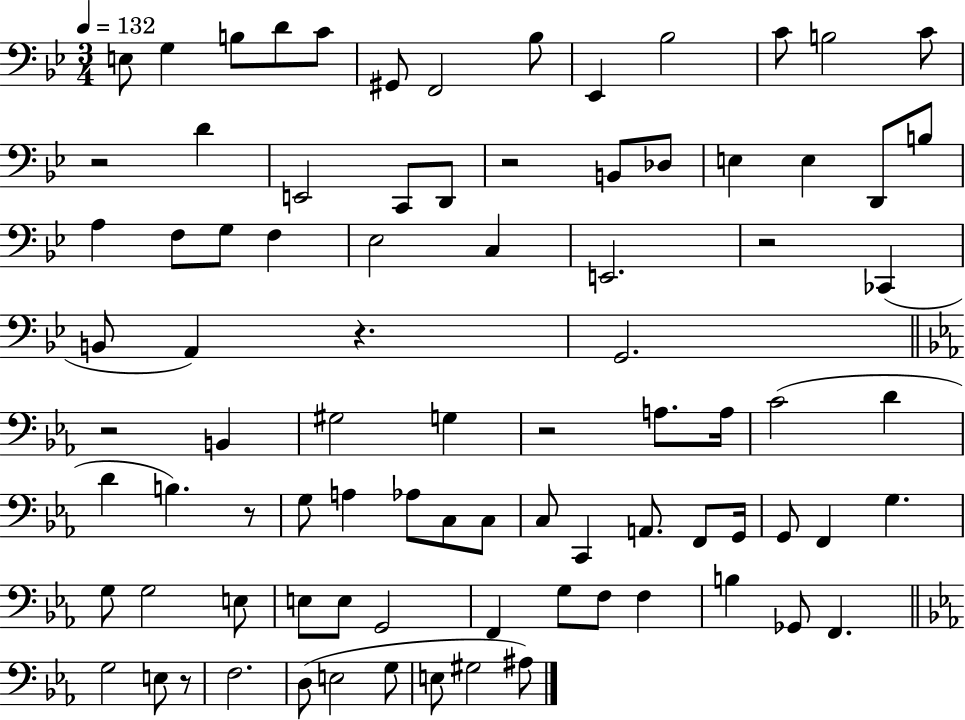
{
  \clef bass
  \numericTimeSignature
  \time 3/4
  \key bes \major
  \tempo 4 = 132
  e8 g4 b8 d'8 c'8 | gis,8 f,2 bes8 | ees,4 bes2 | c'8 b2 c'8 | \break r2 d'4 | e,2 c,8 d,8 | r2 b,8 des8 | e4 e4 d,8 b8 | \break a4 f8 g8 f4 | ees2 c4 | e,2. | r2 ces,4( | \break b,8 a,4) r4. | g,2. | \bar "||" \break \key c \minor r2 b,4 | gis2 g4 | r2 a8. a16 | c'2( d'4 | \break d'4 b4.) r8 | g8 a4 aes8 c8 c8 | c8 c,4 a,8. f,8 g,16 | g,8 f,4 g4. | \break g8 g2 e8 | e8 e8 g,2 | f,4 g8 f8 f4 | b4 ges,8 f,4. | \break \bar "||" \break \key ees \major g2 e8 r8 | f2. | d8( e2 g8 | e8 gis2 ais8) | \break \bar "|."
}